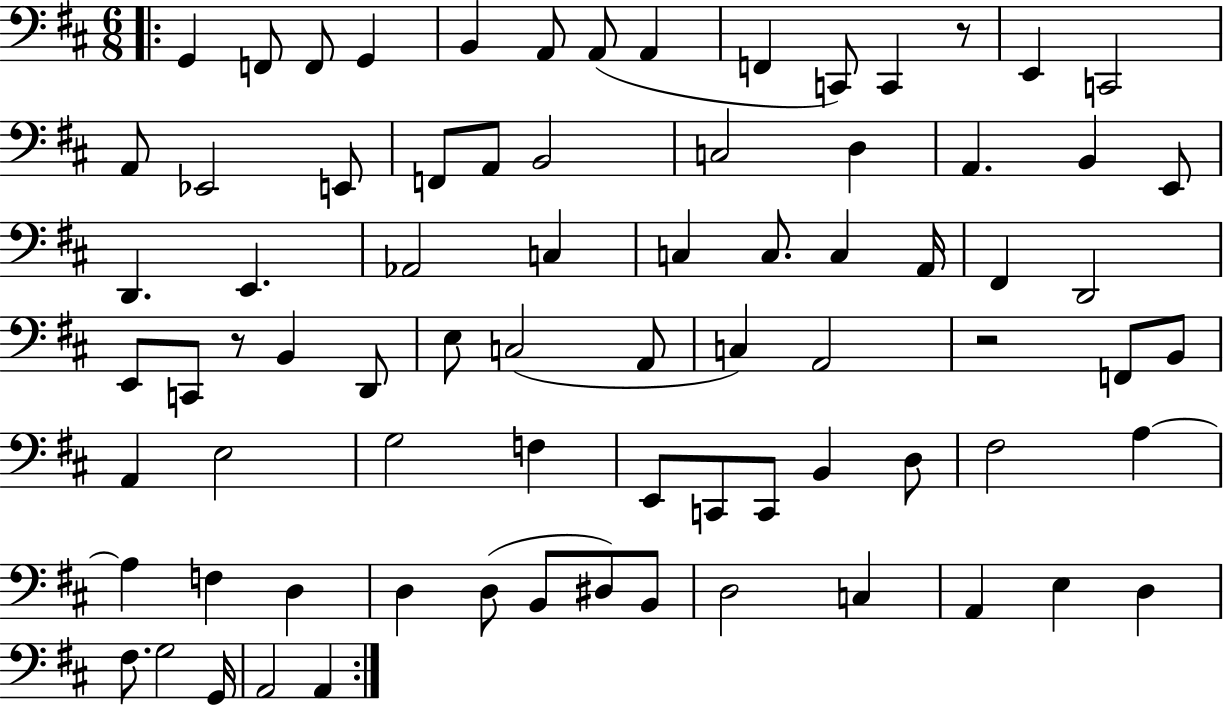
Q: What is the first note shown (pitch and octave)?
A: G2